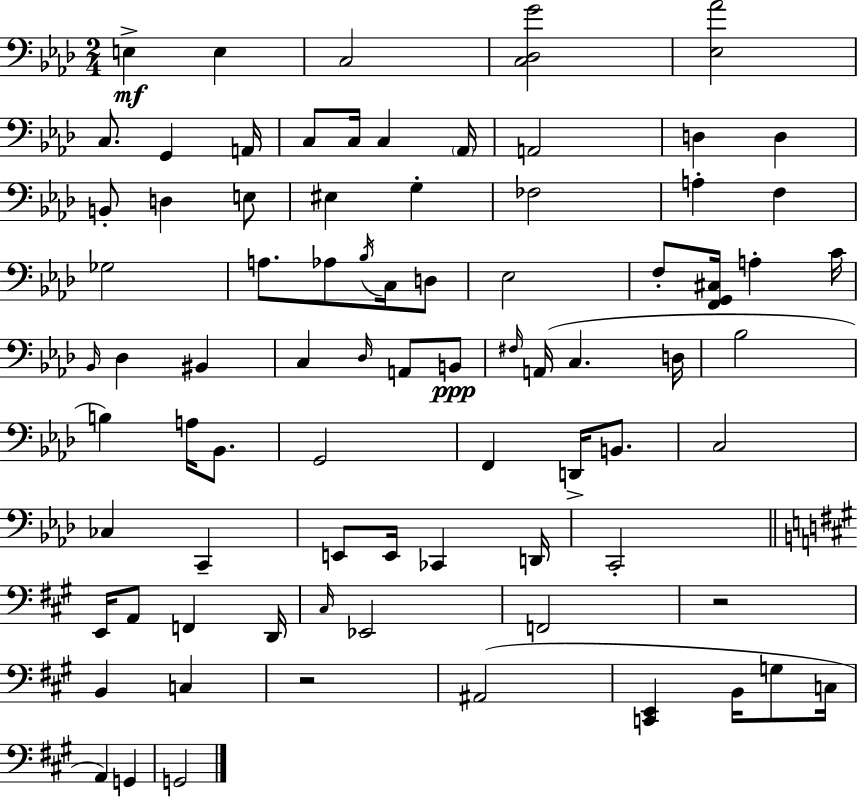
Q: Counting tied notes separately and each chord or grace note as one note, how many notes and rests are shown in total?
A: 80